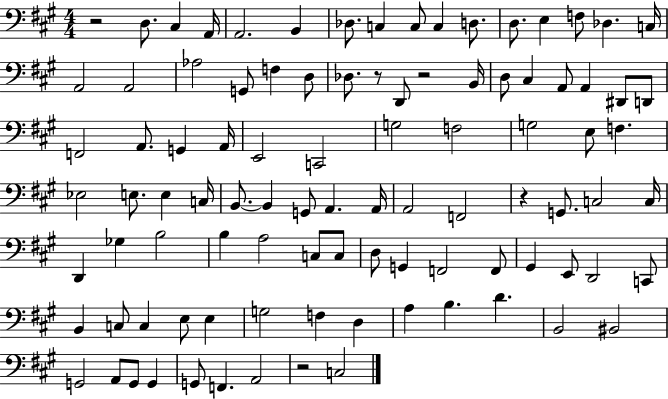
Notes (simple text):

R/h D3/e. C#3/q A2/s A2/h. B2/q Db3/e. C3/q C3/e C3/q D3/e. D3/e. E3/q F3/e Db3/q. C3/s A2/h A2/h Ab3/h G2/e F3/q D3/e Db3/e. R/e D2/e R/h B2/s D3/e C#3/q A2/e A2/q D#2/e D2/e F2/h A2/e. G2/q A2/s E2/h C2/h G3/h F3/h G3/h E3/e F3/q. Eb3/h E3/e. E3/q C3/s B2/e. B2/q G2/e A2/q. A2/s A2/h F2/h R/q G2/e. C3/h C3/s D2/q Gb3/q B3/h B3/q A3/h C3/e C3/e D3/e G2/q F2/h F2/e G#2/q E2/e D2/h C2/e B2/q C3/e C3/q E3/e E3/q G3/h F3/q D3/q A3/q B3/q. D4/q. B2/h B#2/h G2/h A2/e G2/e G2/q G2/e F2/q. A2/h R/h C3/h